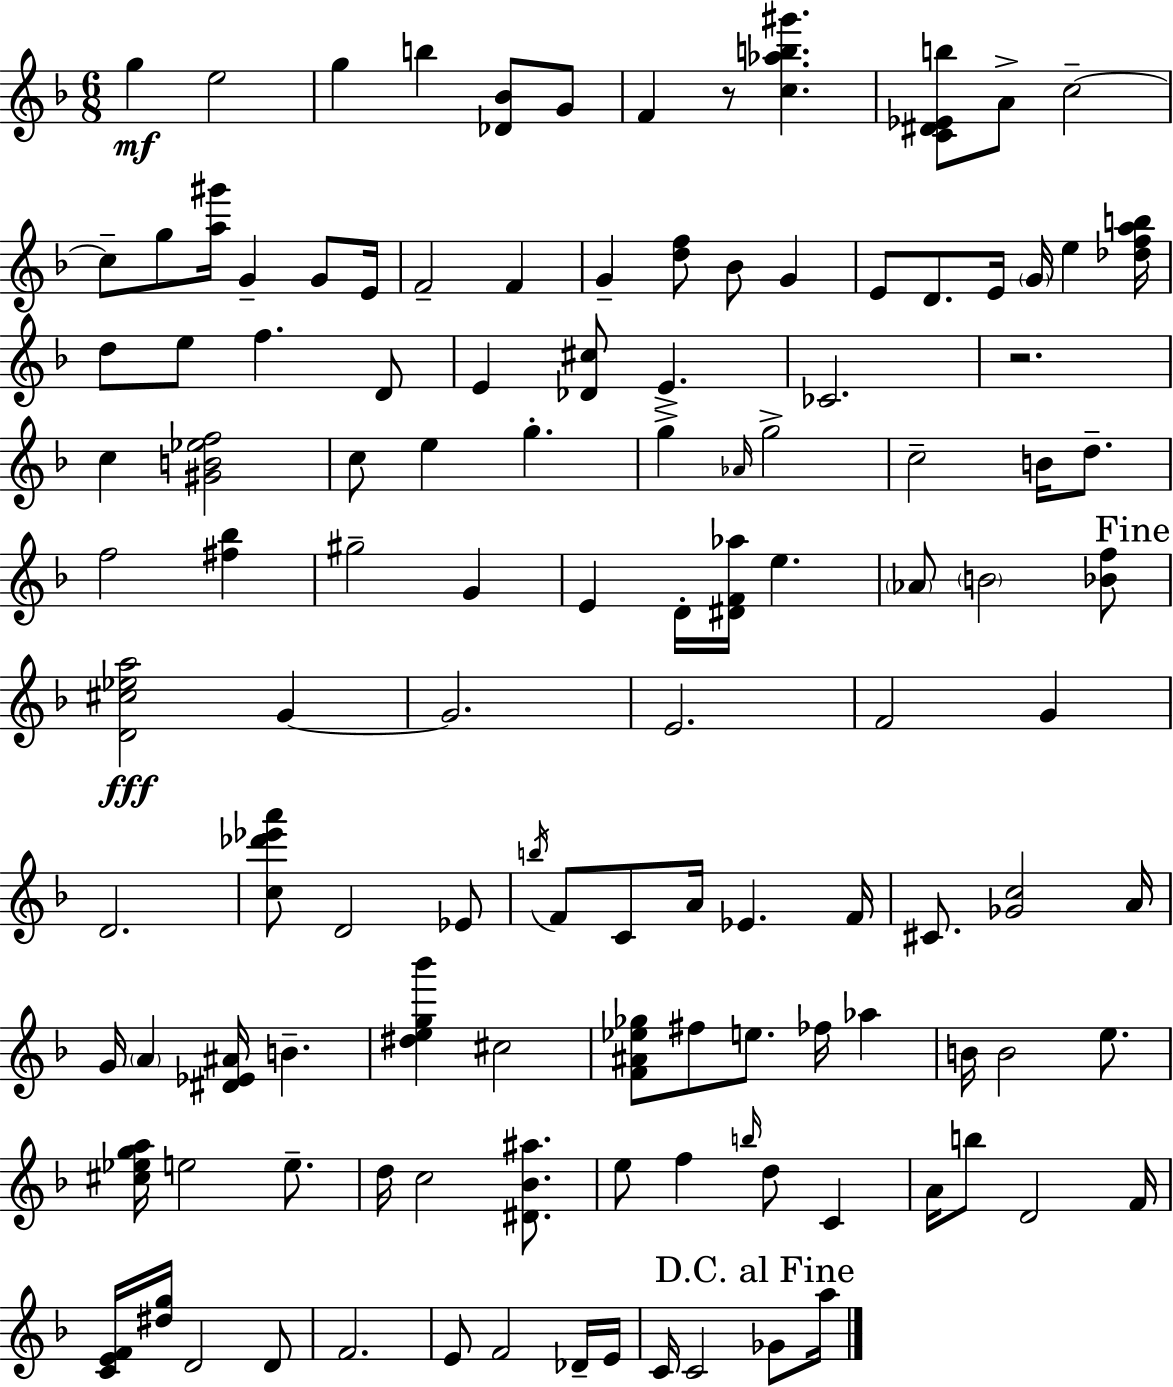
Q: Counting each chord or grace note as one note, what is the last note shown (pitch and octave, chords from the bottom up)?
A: A5